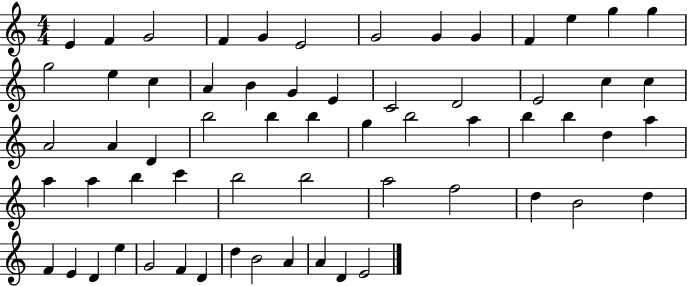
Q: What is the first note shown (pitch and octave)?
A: E4